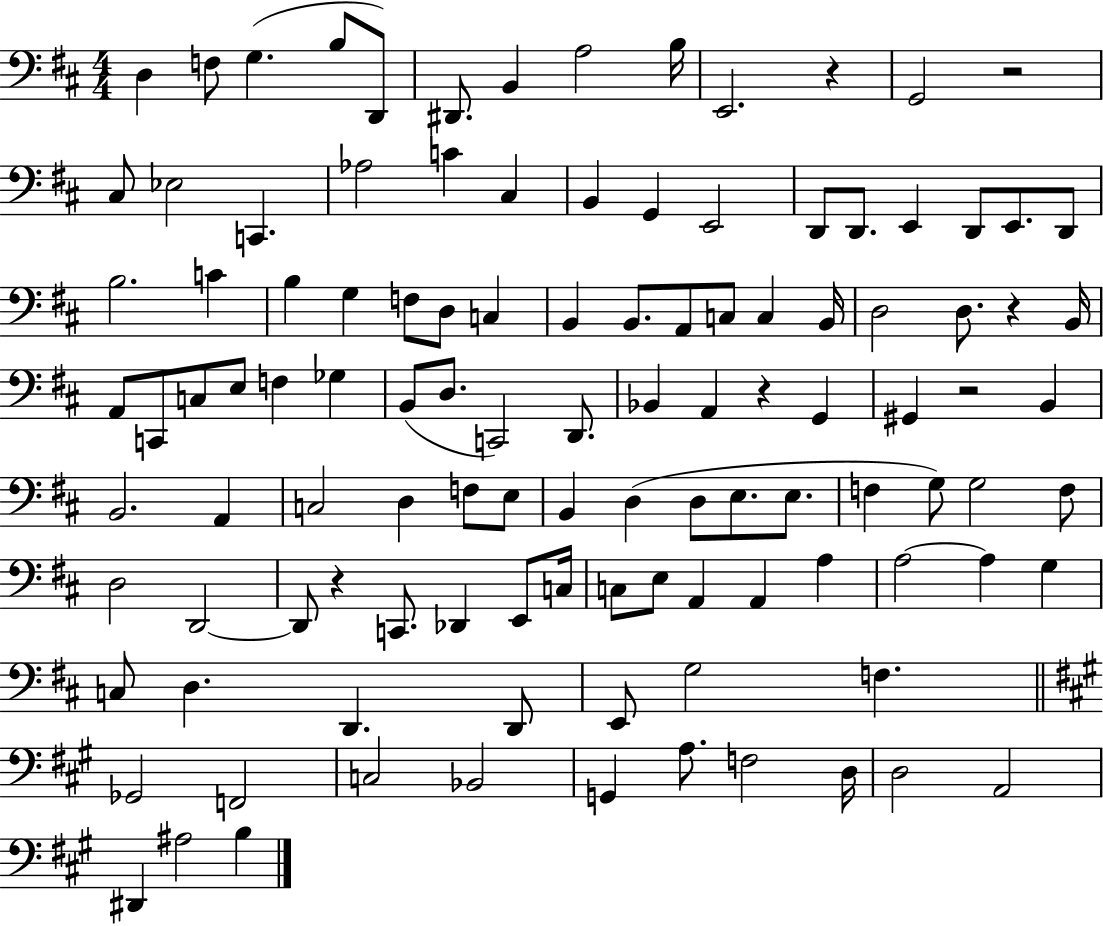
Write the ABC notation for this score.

X:1
T:
M:4/4
L:1/8
K:D clef=bass
D,2 =F, (G,3 B, D,,) | ^D,,3/2 B,,2 A,4 B,/2 | E,,6 z2 | G,,4 z4 |
C, _E,4 =C,,3 | _A,4 =C2 ^C,2 | B,,2 G,,2 E,,4 | D,, D,,3/2 E,,2 D,, E,,3/2 D,, |
B,6 =C2 | B,2 G,2 =F, D, =C,2 | B,,2 B,,3/2 A,, =C, =C,2 B,,/2 | D,4 D,3/2 z2 B,,/2 |
A,, =C,, =C, E, =F,2 _G,2 | (B,, D,3/2 =C,,4) D,,3/2 | _B,,2 A,,2 z2 G,,2 | ^G,,2 z4 B,,2 |
B,,6 A,,2 | =C,4 D,2 =F, E, | B,,2 (D,2 D, E,3/2 E,3/2 | =F,2 G,) G,4 =F, |
D,4 D,,4- | D,, z2 =C,,3/2 _D,,2 E,, =C,/2 | =C, E, A,,2 A,,2 A,2 | A,4- A,2 G,2 |
=C, D,3 D,,3 D,, | E,, G,4 =F,3 ||
K:A clef=bass
_G,,4 =F,,4 | =C,4 _B,,4 | =G,,2 A,3/2 =F,4 D,/2 | D,4 A,,4 |
^D,,2 ^A,4 B,2 |]